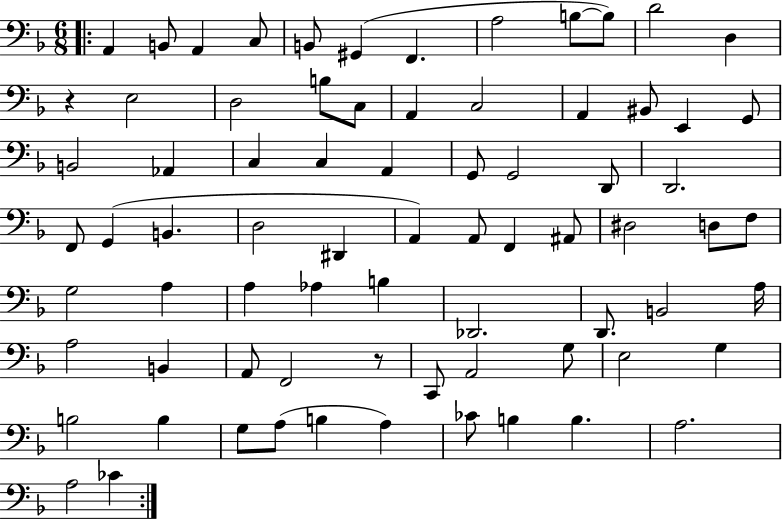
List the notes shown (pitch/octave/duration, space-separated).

A2/q B2/e A2/q C3/e B2/e G#2/q F2/q. A3/h B3/e B3/e D4/h D3/q R/q E3/h D3/h B3/e C3/e A2/q C3/h A2/q B#2/e E2/q G2/e B2/h Ab2/q C3/q C3/q A2/q G2/e G2/h D2/e D2/h. F2/e G2/q B2/q. D3/h D#2/q A2/q A2/e F2/q A#2/e D#3/h D3/e F3/e G3/h A3/q A3/q Ab3/q B3/q Db2/h. D2/e. B2/h A3/s A3/h B2/q A2/e F2/h R/e C2/e A2/h G3/e E3/h G3/q B3/h B3/q G3/e A3/e B3/q A3/q Cb4/e B3/q B3/q. A3/h. A3/h Cb4/q